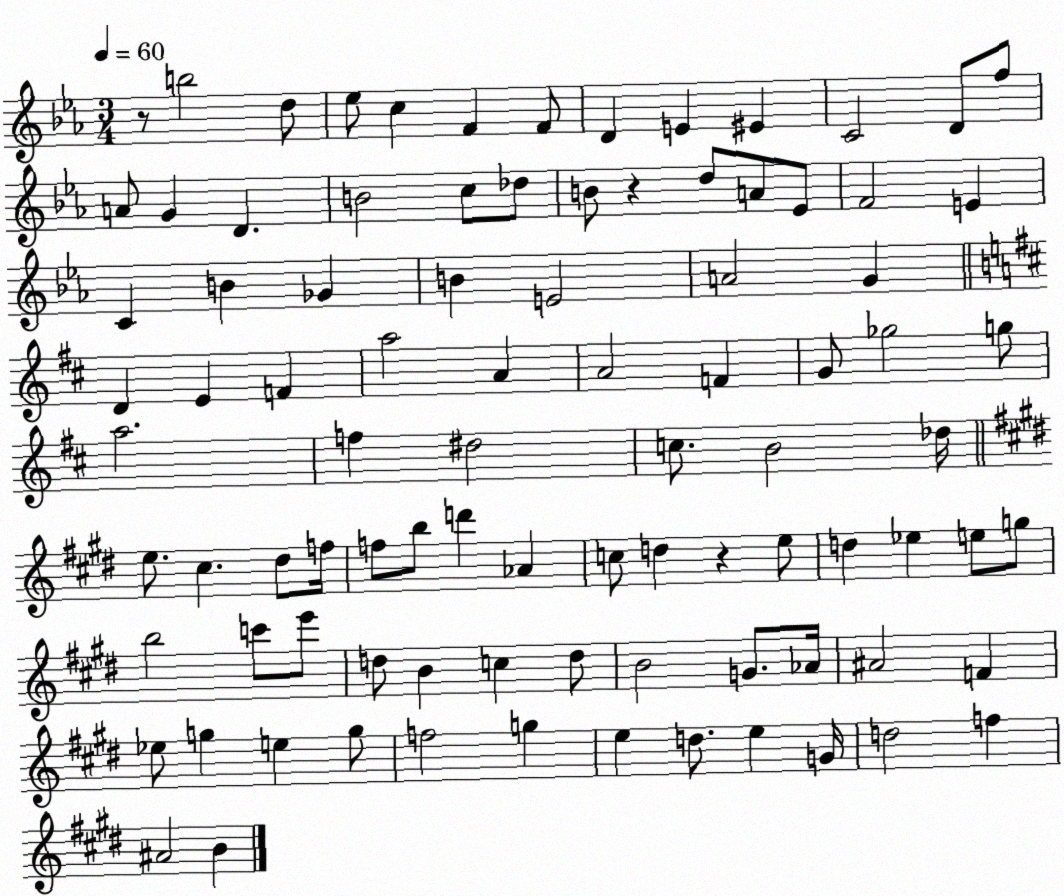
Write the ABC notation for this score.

X:1
T:
M:3/4
L:1/8
Q:1/4=60
K:Eb
z =b4 d | e c2 F2 F | D2 =E2 ^E2 | C4 D f |
=A G2 D3 | =B4 c _d | =B z2 d =A E | F4 =E2 |
C2 =B2 _G2 | =B2 =E4 | =A4 G2 ||
K:Bm
D2 E2 =F2 | a4 A2 | A4 =F2 | G _g4 =g |
a6 | =f2 ^d4 | =c3/2 B4 _d/2 ||
K:E
e3/2 c3 d =f/2 | =f b =d'2 _A2 | =c =d2 z2 e | =d2 _e2 =e =g |
b4 =c' e' | =d B2 =c2 =d | B4 =G3/2 _A/2 | ^A4 =F2 |
_e =g2 =e2 =g | =f4 =g2 | e2 =d3/2 e2 =G/2 | =d4 =f2 |
^A4 B2 |]